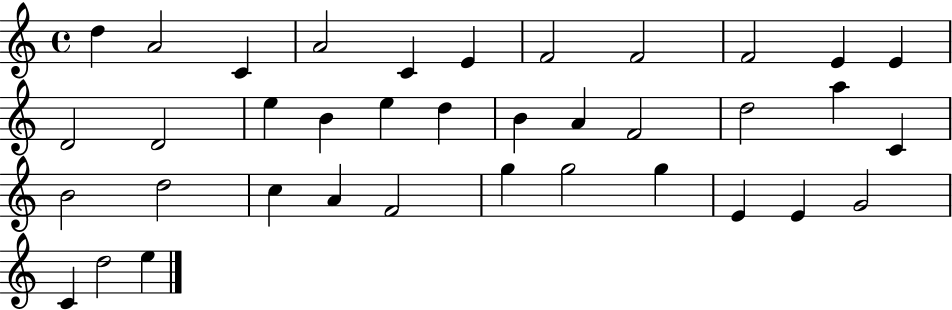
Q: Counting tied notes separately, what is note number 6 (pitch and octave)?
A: E4